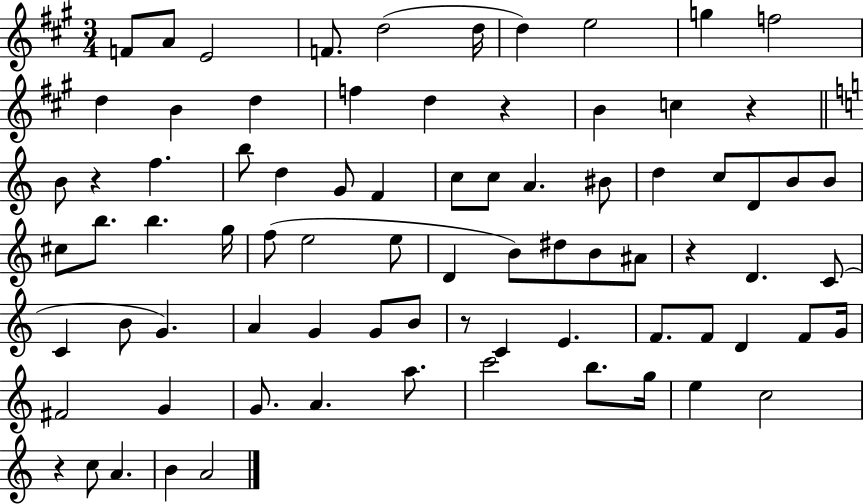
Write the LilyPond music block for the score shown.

{
  \clef treble
  \numericTimeSignature
  \time 3/4
  \key a \major
  f'8 a'8 e'2 | f'8. d''2( d''16 | d''4) e''2 | g''4 f''2 | \break d''4 b'4 d''4 | f''4 d''4 r4 | b'4 c''4 r4 | \bar "||" \break \key c \major b'8 r4 f''4. | b''8 d''4 g'8 f'4 | c''8 c''8 a'4. bis'8 | d''4 c''8 d'8 b'8 b'8 | \break cis''8 b''8. b''4. g''16 | f''8( e''2 e''8 | d'4 b'8) dis''8 b'8 ais'8 | r4 d'4. c'8( | \break c'4 b'8 g'4.) | a'4 g'4 g'8 b'8 | r8 c'4 e'4. | f'8. f'8 d'4 f'8 g'16 | \break fis'2 g'4 | g'8. a'4. a''8. | c'''2 b''8. g''16 | e''4 c''2 | \break r4 c''8 a'4. | b'4 a'2 | \bar "|."
}